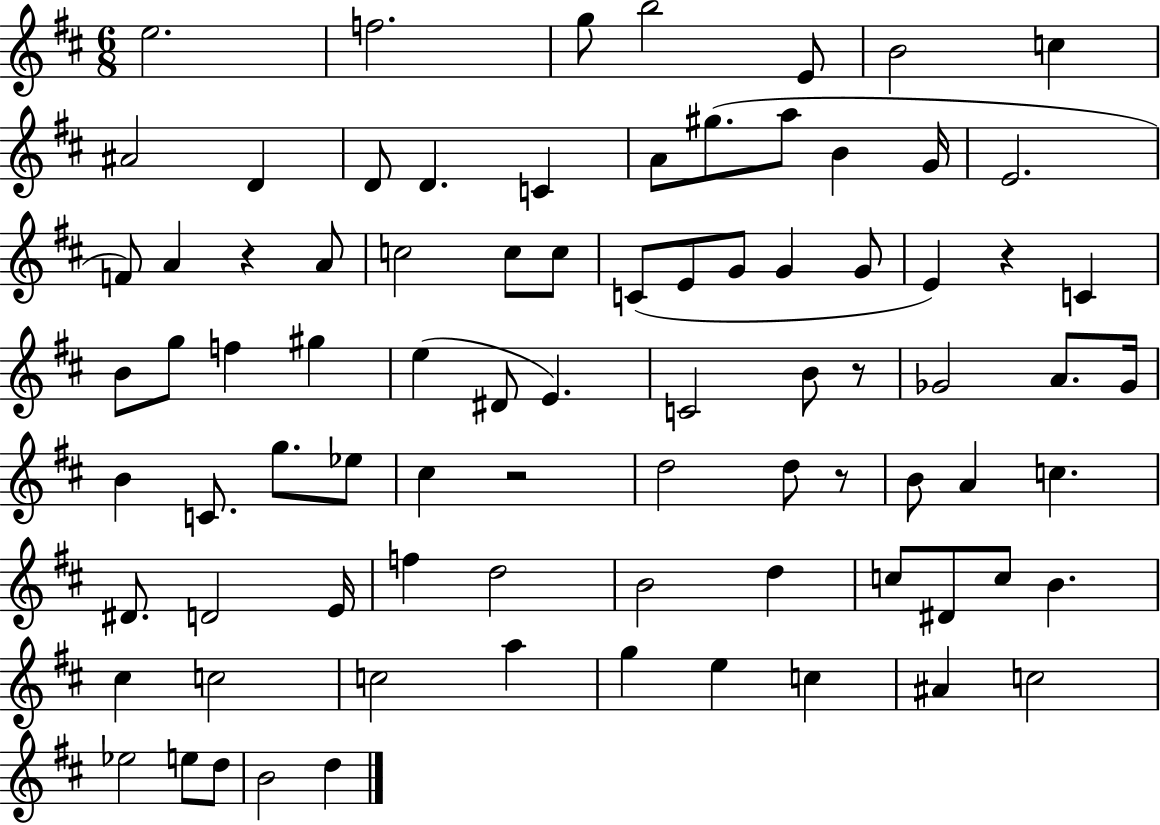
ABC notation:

X:1
T:
M:6/8
L:1/8
K:D
e6 | =f6 | g b4 E | B4 =c2 |
^A4 D2 | D D3 =C2 | A (^g3/2 a B2 =G/2 | E6 |
=F) A2 z2 A | =c4 =c =c | (=C E G G2 G | E2) z2 =C2 |
B g =f2 ^g2 | (e2 ^D E3) | =C4 B z | _G4 A3/2 _G/2 |
B2 =C3/2 g3/2 _e | c2 z4 | d4 d z | B A2 =c3 |
^D3/2 =D4 E/2 | =f2 d4 | B4 d2 | =c ^D =c B3 |
c2 =c4 | =c4 a2 | g2 e2 =c2 | ^A2 =c4 |
_e4 =e d | B4 d2 |]